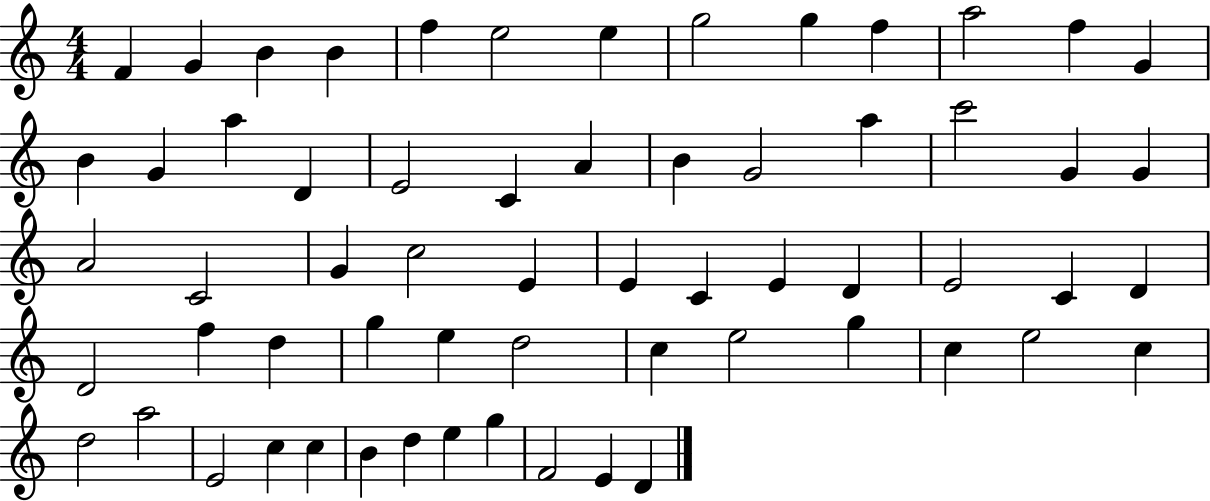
F4/q G4/q B4/q B4/q F5/q E5/h E5/q G5/h G5/q F5/q A5/h F5/q G4/q B4/q G4/q A5/q D4/q E4/h C4/q A4/q B4/q G4/h A5/q C6/h G4/q G4/q A4/h C4/h G4/q C5/h E4/q E4/q C4/q E4/q D4/q E4/h C4/q D4/q D4/h F5/q D5/q G5/q E5/q D5/h C5/q E5/h G5/q C5/q E5/h C5/q D5/h A5/h E4/h C5/q C5/q B4/q D5/q E5/q G5/q F4/h E4/q D4/q